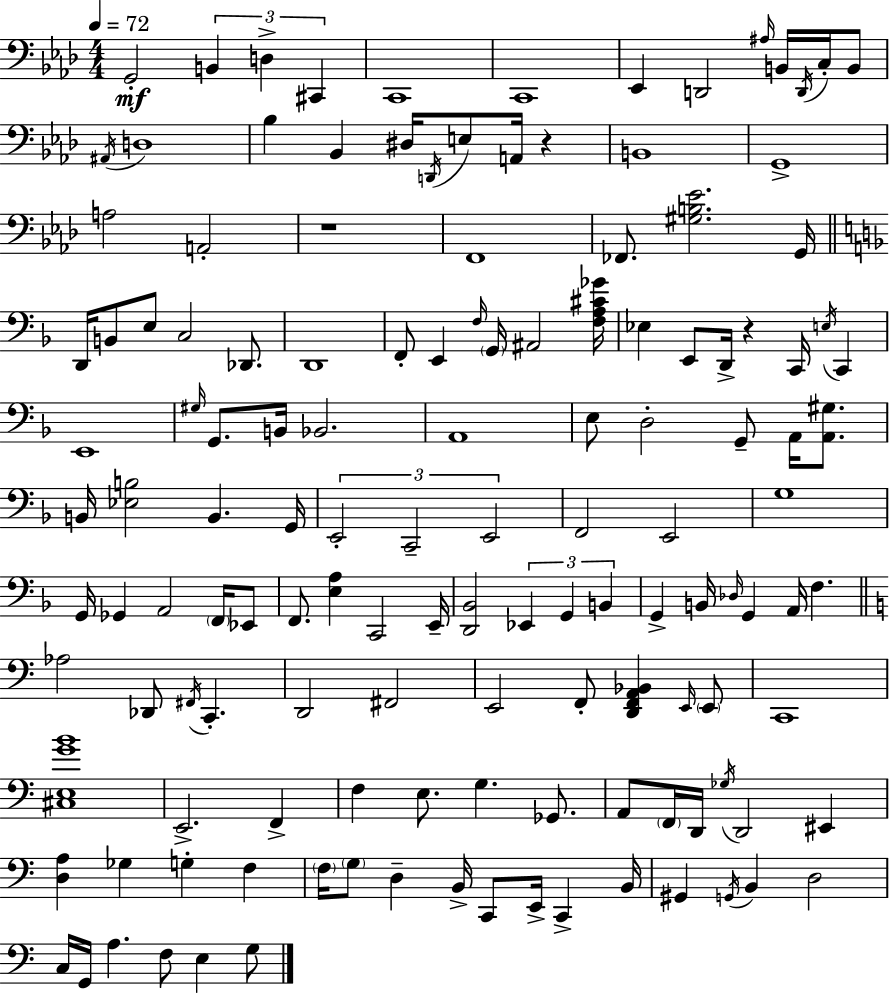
X:1
T:
M:4/4
L:1/8
Q:1/4=72
K:Ab clef=bass
!mf!.G,,4 (3=B,,2 !accent!=D,2 ^C,,2 | C,,8 | C,,8 | E,,2 =D,,4 {^A,/2} =B,,/2 {/=D,,/2} .C,/2 =B,, |
{/^A,,/2} =D,8 | B,2 B,,2 ^D,/2 {/=D,,/2} =E, =A,,/2 z2 | =B,,8 | !accent!G,,8 |
=A,4 .=A,,4 | z8 | F,,8 | _F,,3/2 [^G,=B,E]6 =G,,/2 ||
K:F clef=bass
D,,/2 =B,, E, C,4 _D,,3/2 | D,,8 | .F,, E,,2 {F,/2} G,,/2 ^A,,4 [F,=A,^C_G]/2 | _E,2 =E,, !accent!D,,/2 z2 C,,/2 {/=E,/2} C,,2 |
E,,8 | {^G,/2} =G,,3/2 =B,,/2 _B,,6 | A,,8 | E, .D,4 !tenuto!G,, A,,/2 [A,,^G,]3/2 |
=B,,/2 [_E,=B,]4 =B,,3 G,,/2 | (3.E,,4 !tenuto!C,,4 E,,4 | F,,4 E,,4 | G,8 |
G,,/2 _G,,2 A,,4 F,,/2 _E,, | F,,3/2 [E,A,]2 C,,4 !tenuto!E,,/2 | [D,,B,,]4 (3_E,,2 G,,2 =B,,2 | !accent!G,,2 =B,,/2 {_D,/2} G,,2 A,,/2 F,3 ||
K:Am clef=bass
_A,4 _D,, {/^F,,/2} .C,,3 | D,,4 ^F,,4 | E,,4 .F,, [D,,F,,A,,_B,,]2 {E,,/2} E,, | C,,8 |
[^C,E,GB]8 | !accent!E,,6 !accent!F,,2 | F,2 E,3/2 G,3 _G,,3/2 | A,, F,,/2 D,,/2 {/_G,/2} D,,4 ^E,,2 |
[D,A,]2 _G,2 .=G,2 F,2 | F,/2 G, !tenuto!D,2 !accent!B,,/2 C,, !accent!E,,/2 !accent!C,,2 B,,/2 | ^G,,2 {/=G,,/2} B,,2 D,4 | C,/2 G,,/2 A,3 F, E,2 G, |]